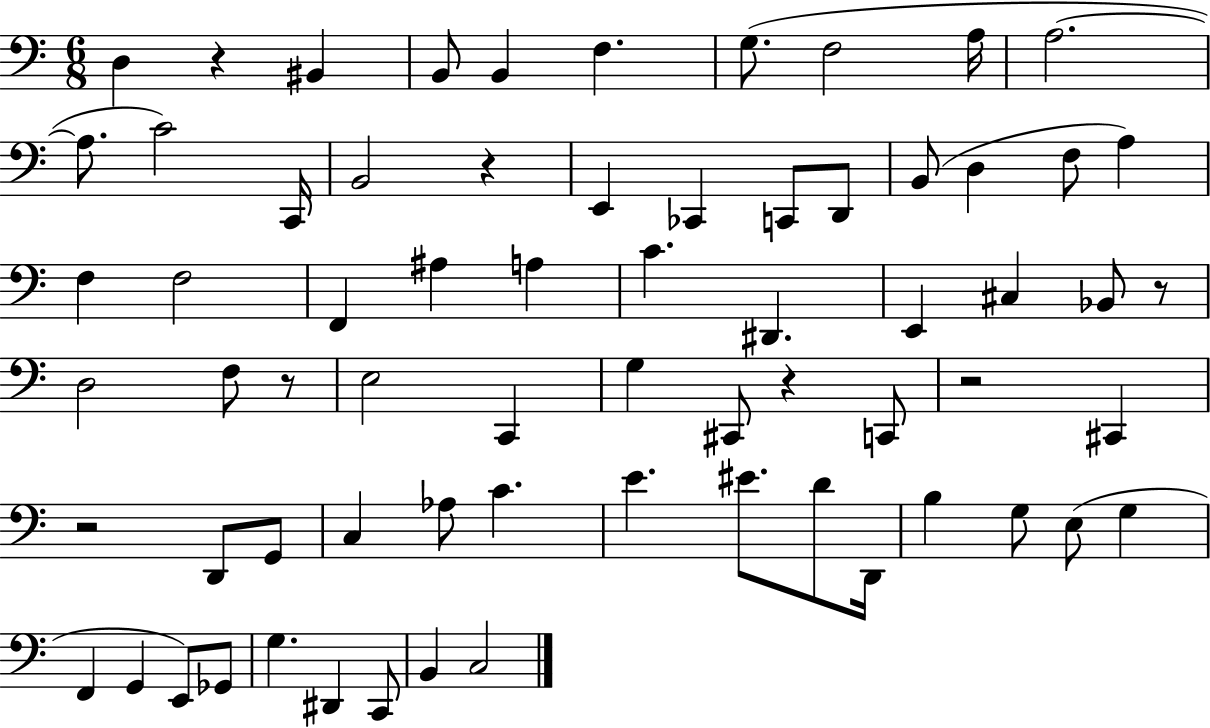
{
  \clef bass
  \numericTimeSignature
  \time 6/8
  \key c \major
  d4 r4 bis,4 | b,8 b,4 f4. | g8.( f2 a16 | a2.~ | \break a8. c'2) c,16 | b,2 r4 | e,4 ces,4 c,8 d,8 | b,8( d4 f8 a4) | \break f4 f2 | f,4 ais4 a4 | c'4. dis,4. | e,4 cis4 bes,8 r8 | \break d2 f8 r8 | e2 c,4 | g4 cis,8 r4 c,8 | r2 cis,4 | \break r2 d,8 g,8 | c4 aes8 c'4. | e'4. eis'8. d'8 d,16 | b4 g8 e8( g4 | \break f,4 g,4 e,8) ges,8 | g4. dis,4 c,8 | b,4 c2 | \bar "|."
}